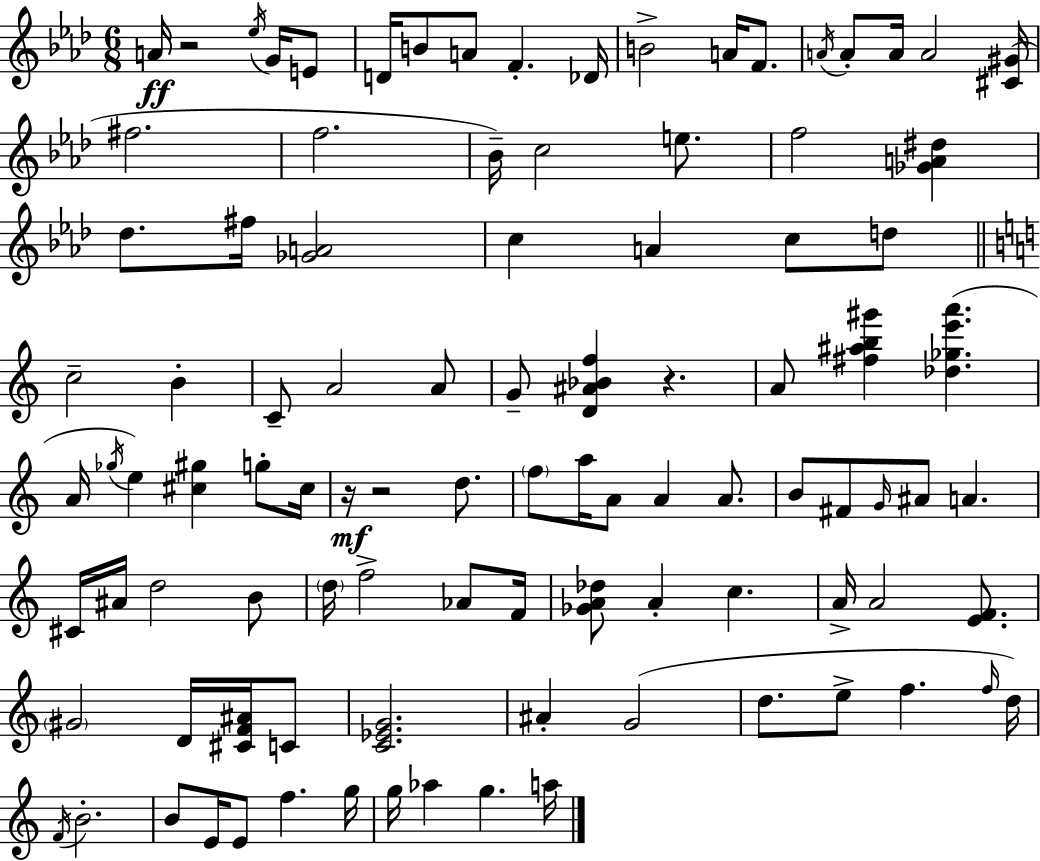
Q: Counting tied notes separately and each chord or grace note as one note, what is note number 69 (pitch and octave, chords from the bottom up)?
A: C5